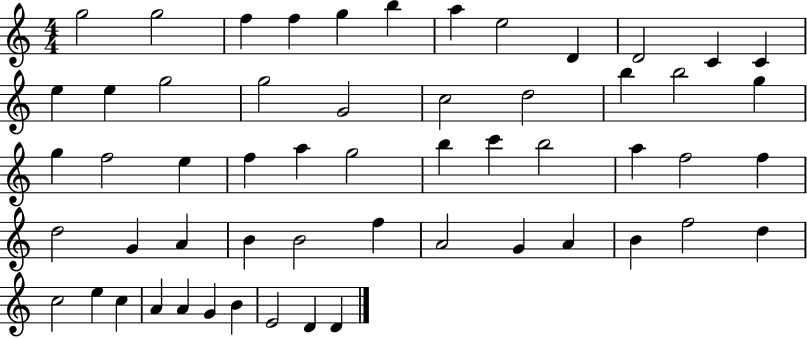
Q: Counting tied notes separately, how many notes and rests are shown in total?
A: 56